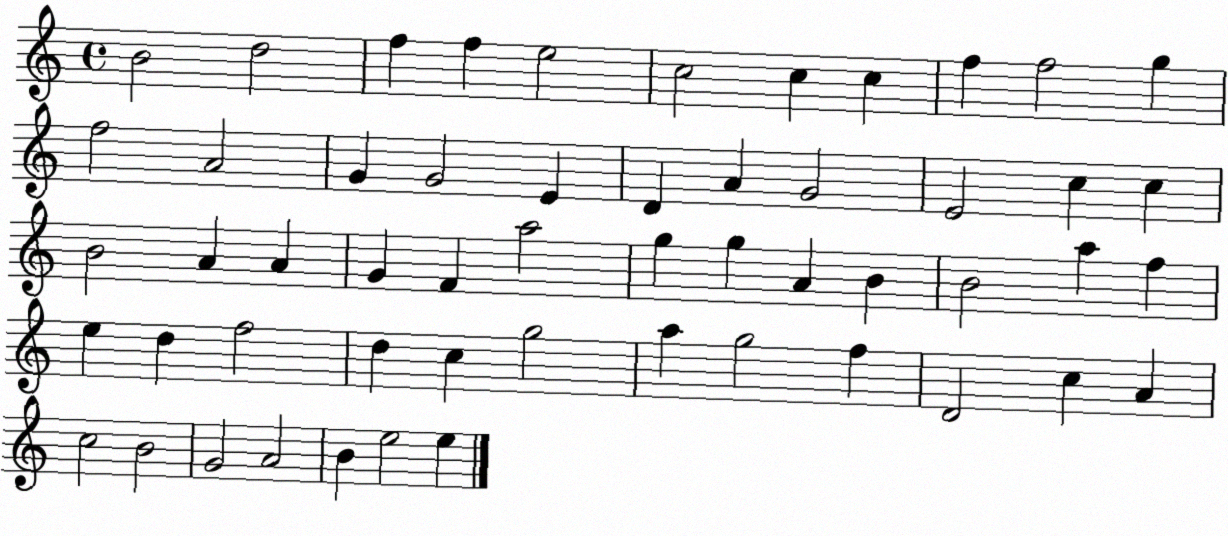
X:1
T:
M:C
L:1/8
K:C
B4 d4 | f2 f2 e4 | c4 c2 c2 | f2 f4 g2 |
f4 A4 | G2 G4 E2 | D2 A2 G4 | E4 c2 c2 |
B4 A2 A2 | G2 F2 a4 | g2 g2 A2 B2 | B4 a2 f2 |
e2 d2 f4 | d2 c2 g4 | a2 g4 f2 | D4 c2 A2 |
c4 B4 | G4 A4 | B2 e4 e2 |]